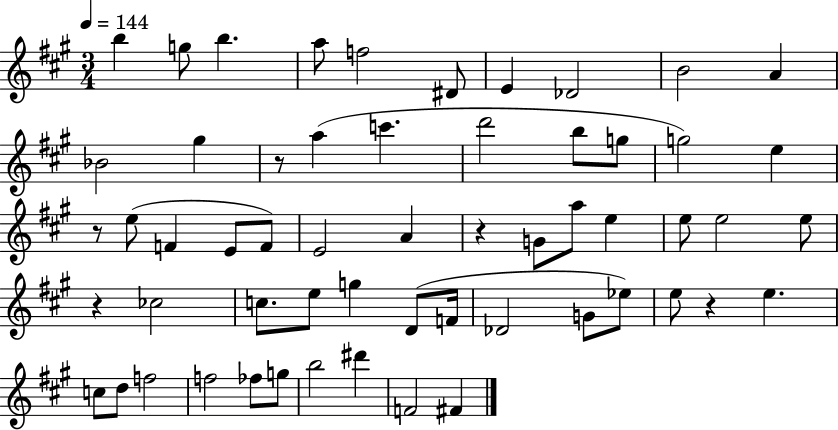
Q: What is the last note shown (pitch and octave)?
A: F#4